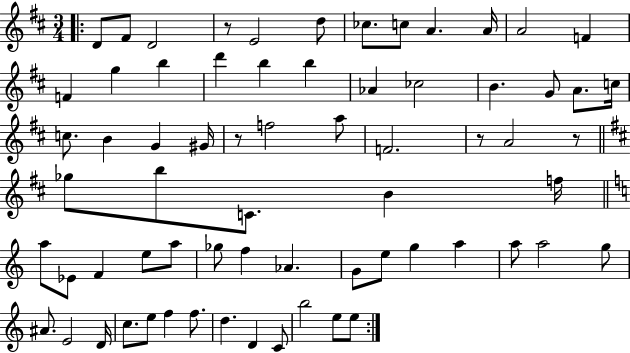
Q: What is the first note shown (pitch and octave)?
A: D4